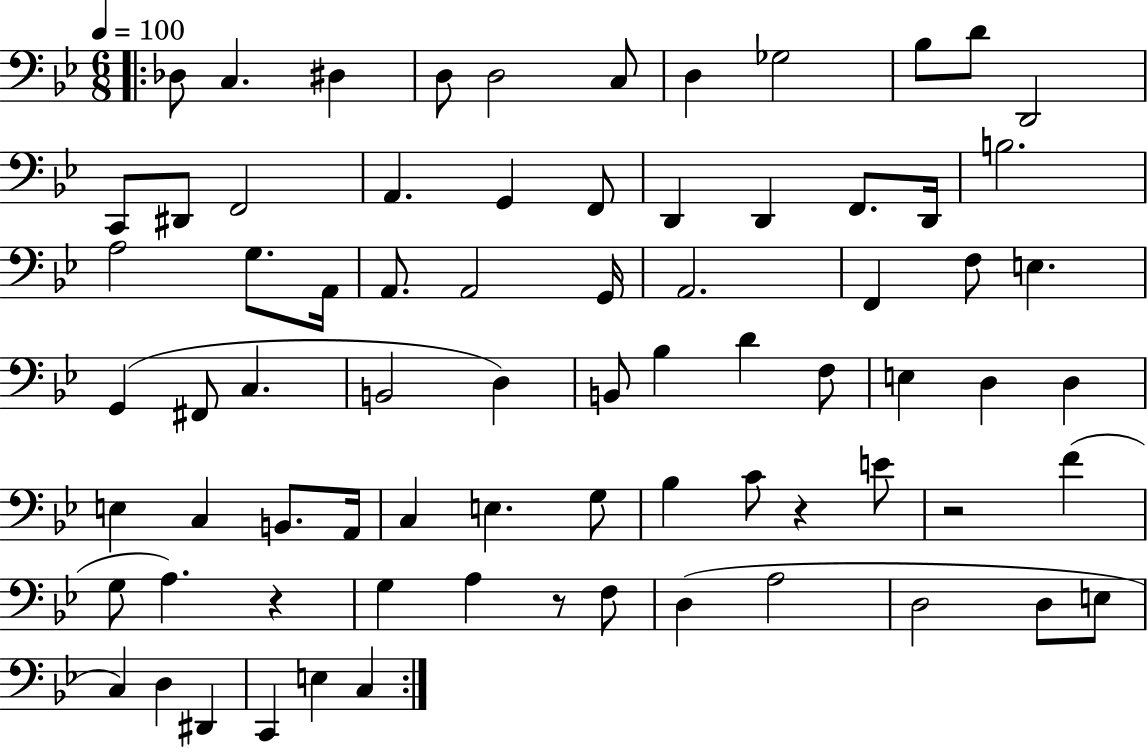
{
  \clef bass
  \numericTimeSignature
  \time 6/8
  \key bes \major
  \tempo 4 = 100
  \repeat volta 2 { \bar ".|:" des8 c4. dis4 | d8 d2 c8 | d4 ges2 | bes8 d'8 d,2 | \break c,8 dis,8 f,2 | a,4. g,4 f,8 | d,4 d,4 f,8. d,16 | b2. | \break a2 g8. a,16 | a,8. a,2 g,16 | a,2. | f,4 f8 e4. | \break g,4( fis,8 c4. | b,2 d4) | b,8 bes4 d'4 f8 | e4 d4 d4 | \break e4 c4 b,8. a,16 | c4 e4. g8 | bes4 c'8 r4 e'8 | r2 f'4( | \break g8 a4.) r4 | g4 a4 r8 f8 | d4( a2 | d2 d8 e8 | \break c4) d4 dis,4 | c,4 e4 c4 | }
}